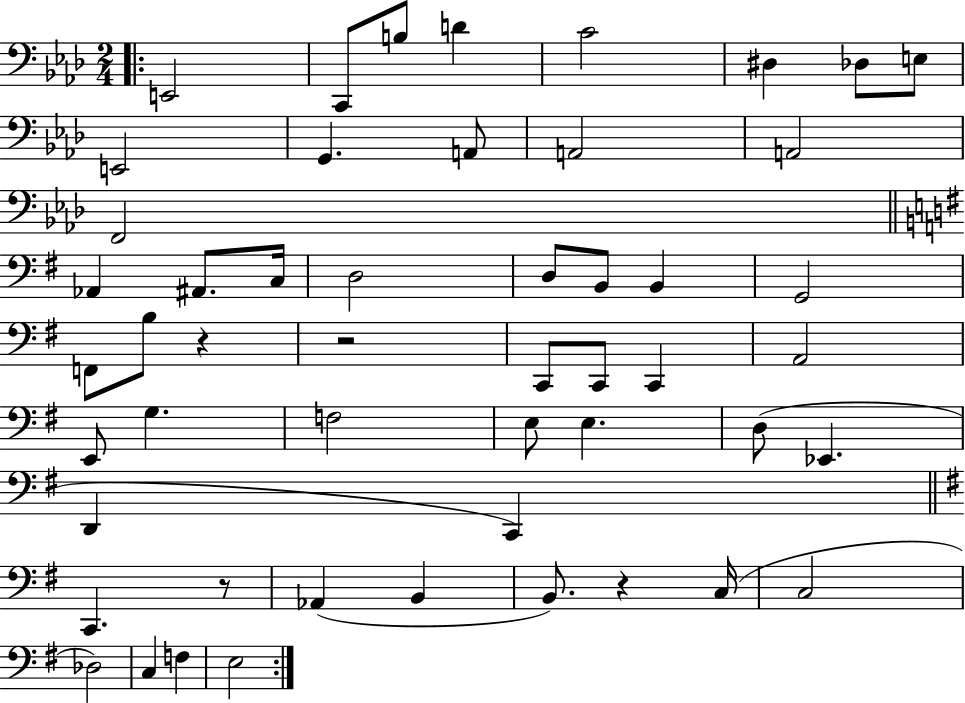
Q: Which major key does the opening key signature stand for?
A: Ab major